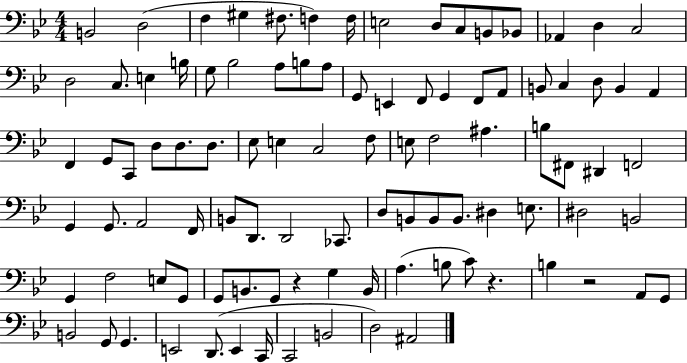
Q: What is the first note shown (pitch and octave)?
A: B2